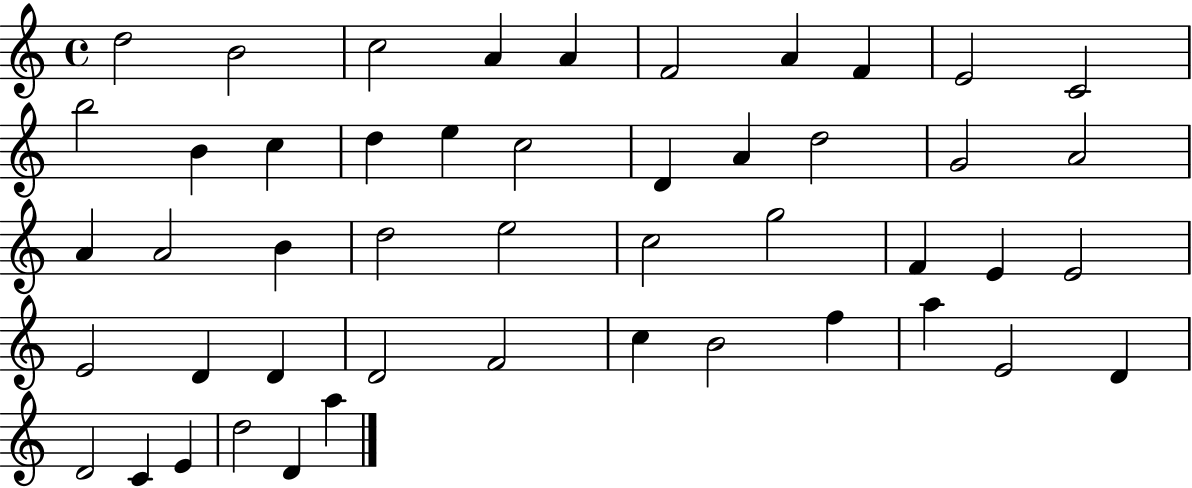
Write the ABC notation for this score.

X:1
T:
M:C
L:1/8
K:C
d4 B4 | c4 A2 A2 | F4 A2 F2 | E4 C4 |
b4 B2 c2 | d2 e2 c4 | D2 A2 d4 | G4 A4 |
A2 A4 B2 | d4 e4 | c4 g4 | F2 E2 E4 |
E4 D2 D2 | D4 F4 | c2 B4 f2 | a2 E4 D2 |
D4 C2 E2 | d4 D2 a2 |]